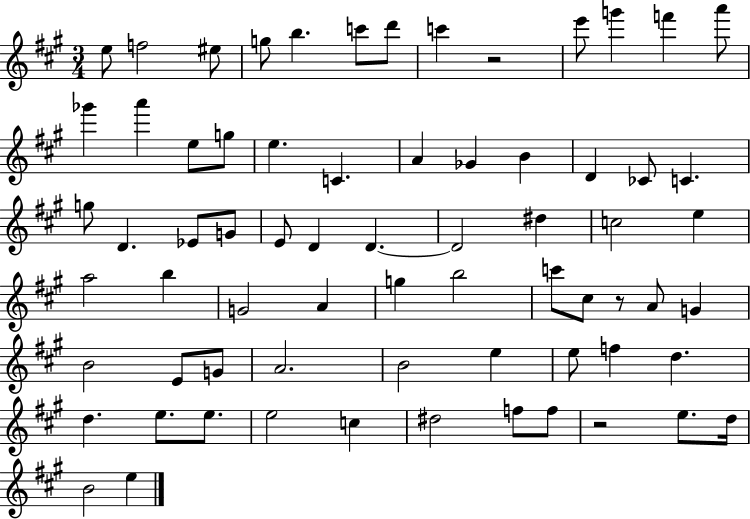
X:1
T:
M:3/4
L:1/8
K:A
e =f4 ^e | =g b3 =c' d' | =c'2 z4 | e' =g'2 =f'2 a' |
_g'2 a'2 e =g | e3 =C3 | A2 _G2 B2 | D2 _C =C3 |
=g D3 _E =G | E D2 D3- | D4 ^d2 | =c4 e2 |
a4 b2 | =G4 A2 | =g2 b4 | =c' ^c z A =G2 |
B4 E =G | A6 | B4 e2 | e =f2 d3 |
d3 e3/2 e3/2 | e4 =c2 | ^d4 =f =f | z4 e3/2 d/2 |
B4 e2 |]